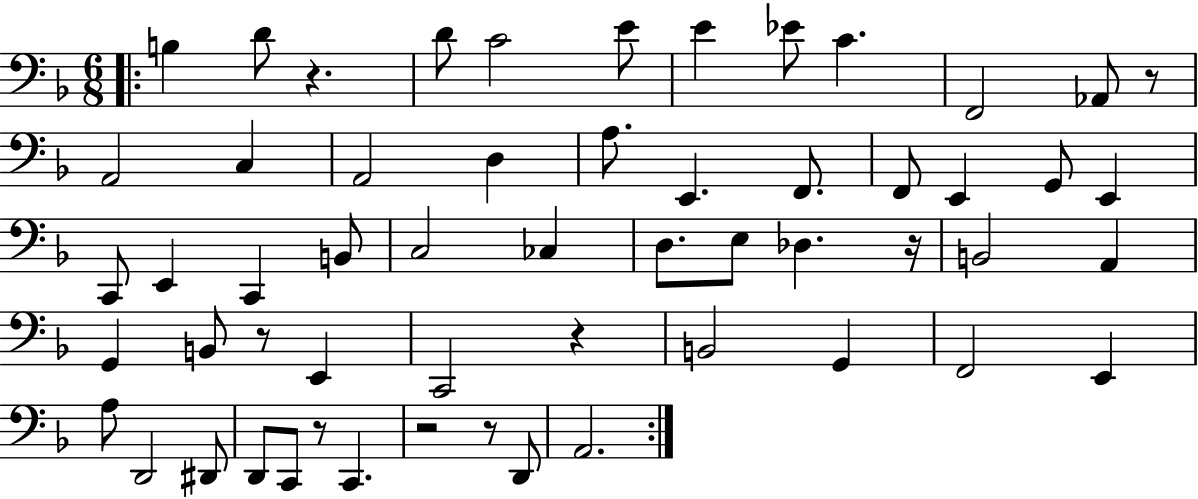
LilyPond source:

{
  \clef bass
  \numericTimeSignature
  \time 6/8
  \key f \major
  \repeat volta 2 { \bar ".|:" b4 d'8 r4. | d'8 c'2 e'8 | e'4 ees'8 c'4. | f,2 aes,8 r8 | \break a,2 c4 | a,2 d4 | a8. e,4. f,8. | f,8 e,4 g,8 e,4 | \break c,8 e,4 c,4 b,8 | c2 ces4 | d8. e8 des4. r16 | b,2 a,4 | \break g,4 b,8 r8 e,4 | c,2 r4 | b,2 g,4 | f,2 e,4 | \break a8 d,2 dis,8 | d,8 c,8 r8 c,4. | r2 r8 d,8 | a,2. | \break }
}